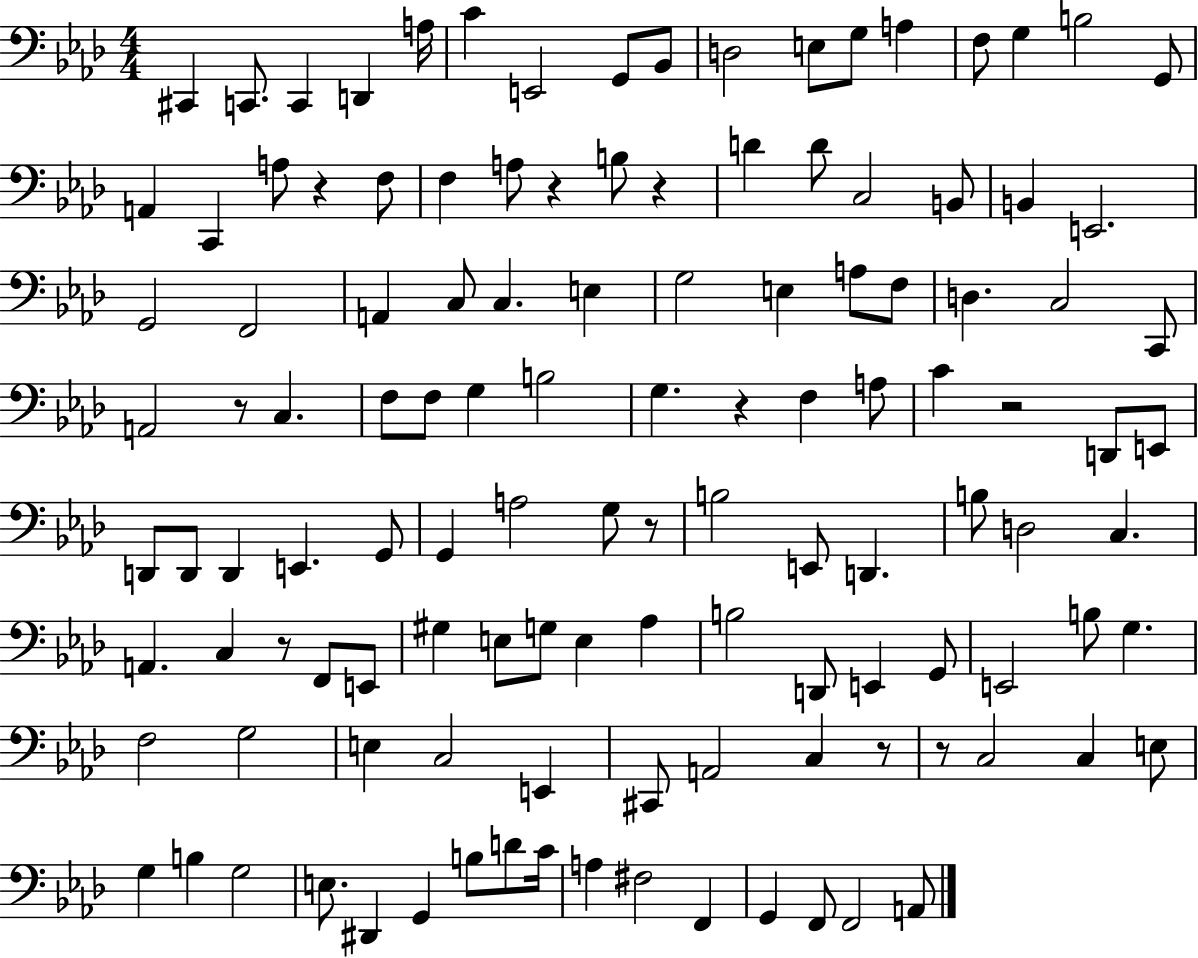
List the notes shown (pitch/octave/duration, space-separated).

C#2/q C2/e. C2/q D2/q A3/s C4/q E2/h G2/e Bb2/e D3/h E3/e G3/e A3/q F3/e G3/q B3/h G2/e A2/q C2/q A3/e R/q F3/e F3/q A3/e R/q B3/e R/q D4/q D4/e C3/h B2/e B2/q E2/h. G2/h F2/h A2/q C3/e C3/q. E3/q G3/h E3/q A3/e F3/e D3/q. C3/h C2/e A2/h R/e C3/q. F3/e F3/e G3/q B3/h G3/q. R/q F3/q A3/e C4/q R/h D2/e E2/e D2/e D2/e D2/q E2/q. G2/e G2/q A3/h G3/e R/e B3/h E2/e D2/q. B3/e D3/h C3/q. A2/q. C3/q R/e F2/e E2/e G#3/q E3/e G3/e E3/q Ab3/q B3/h D2/e E2/q G2/e E2/h B3/e G3/q. F3/h G3/h E3/q C3/h E2/q C#2/e A2/h C3/q R/e R/e C3/h C3/q E3/e G3/q B3/q G3/h E3/e. D#2/q G2/q B3/e D4/e C4/s A3/q F#3/h F2/q G2/q F2/e F2/h A2/e